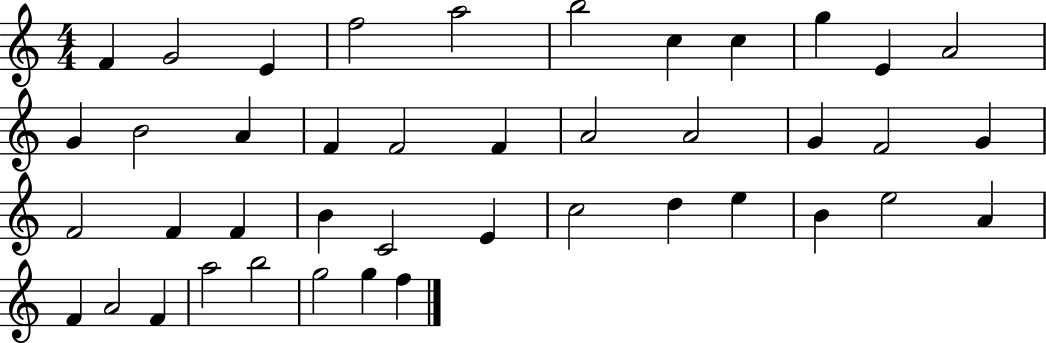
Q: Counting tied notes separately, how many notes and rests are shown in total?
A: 42